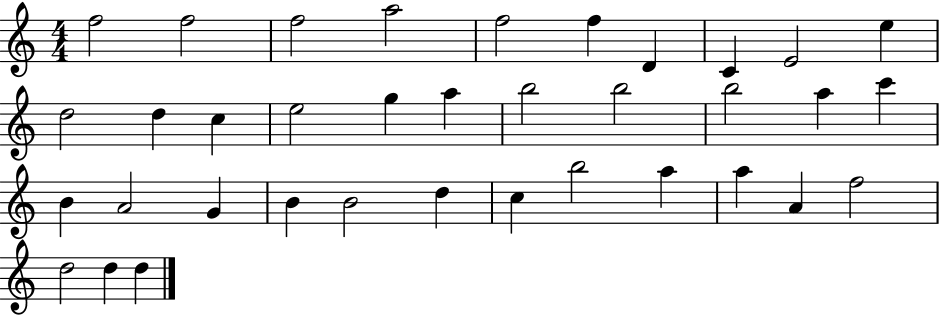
{
  \clef treble
  \numericTimeSignature
  \time 4/4
  \key c \major
  f''2 f''2 | f''2 a''2 | f''2 f''4 d'4 | c'4 e'2 e''4 | \break d''2 d''4 c''4 | e''2 g''4 a''4 | b''2 b''2 | b''2 a''4 c'''4 | \break b'4 a'2 g'4 | b'4 b'2 d''4 | c''4 b''2 a''4 | a''4 a'4 f''2 | \break d''2 d''4 d''4 | \bar "|."
}